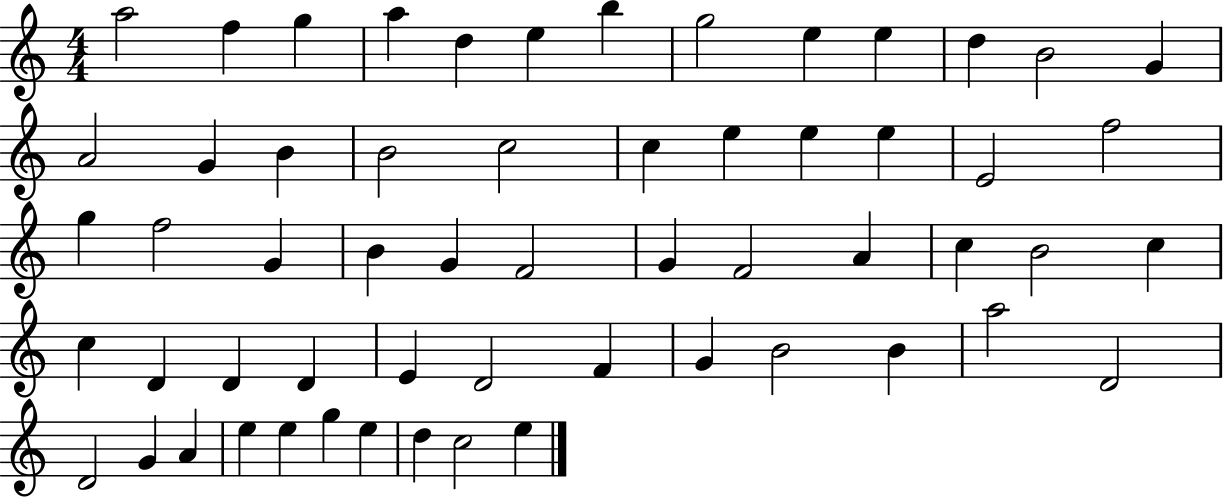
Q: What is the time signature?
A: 4/4